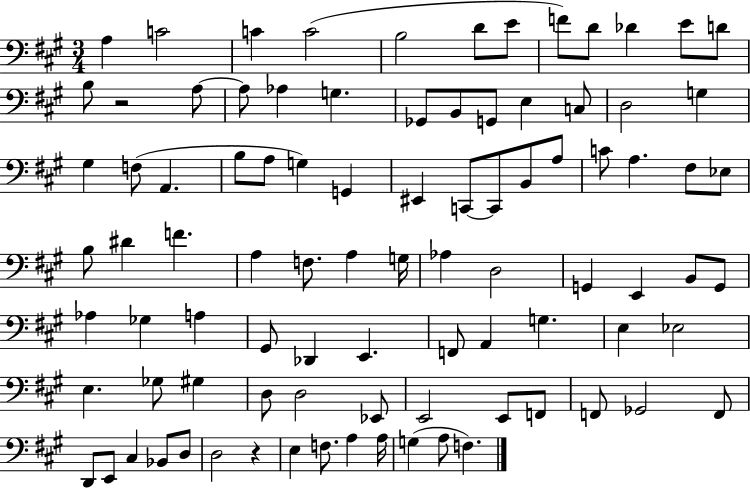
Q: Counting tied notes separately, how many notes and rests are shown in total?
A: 91